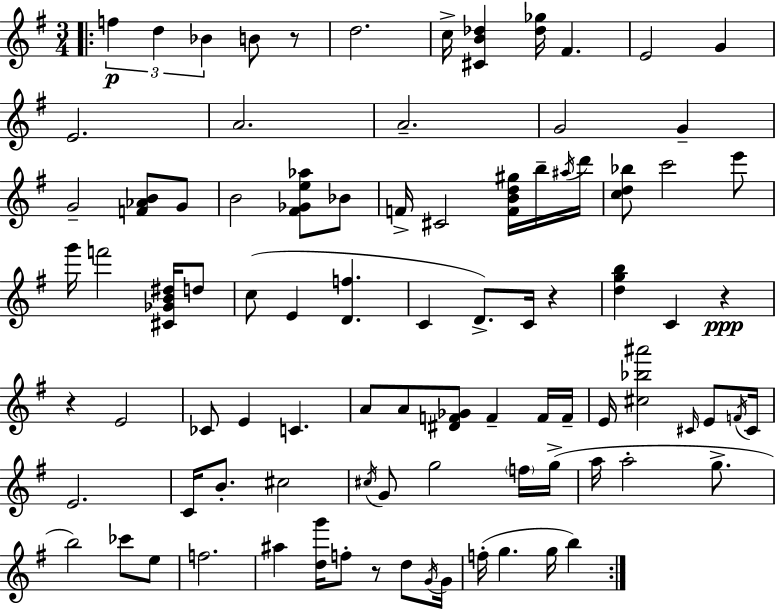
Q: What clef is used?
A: treble